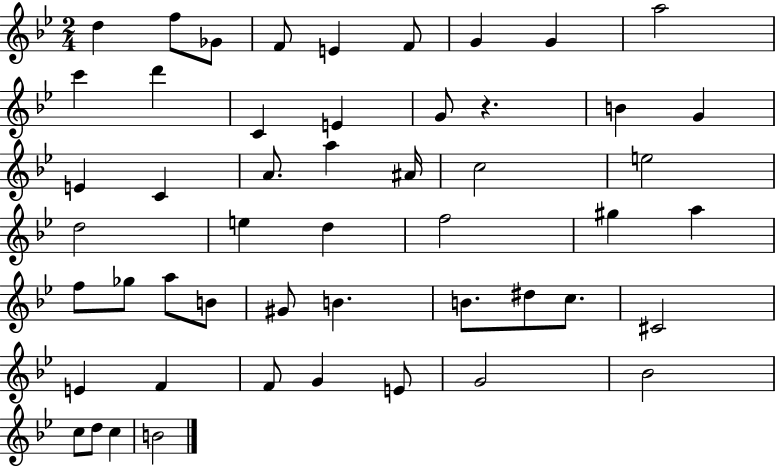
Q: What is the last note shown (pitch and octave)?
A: B4